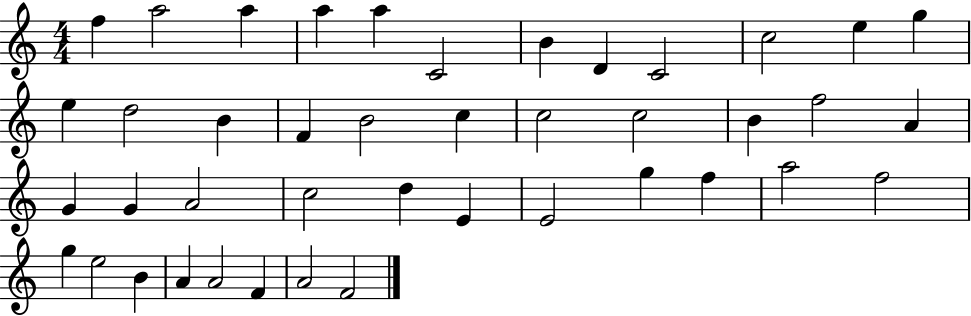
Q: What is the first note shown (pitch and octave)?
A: F5